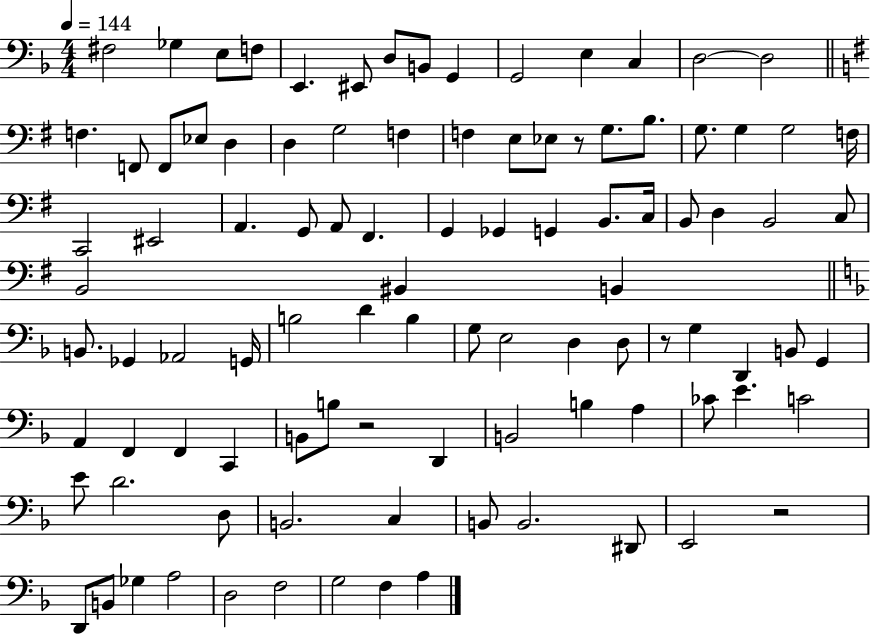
X:1
T:
M:4/4
L:1/8
Q:1/4=144
K:F clef=bass
^F,4 _G,2 E, =F, | E,,3 ^E,, D, =B,, G,,2 | G,,4 E,2 C,2 | D,4- D,4 ||
K:G clef=bass
=F,3 =F,, =F,, _E, D,2 | D,2 G,4 =F,2 | =F,2 E, _E, z G,3/2 B,3/2 | G,3/2 G,2 G,4 =F,/2 |
C,,4 ^E,,4 | A,,3 G,, A,, F,,3 | G,,2 _G,,2 =G,,2 B,,3/2 C,/2 | B,, D,2 B,,4 C, |
B,,4 ^B,,2 =B,,2 ||
K:Dm clef=bass
=B,,3/2 _G,,2 _A,,4 =G,,/2 | =B,4 D2 =B,2 | G, E,4 D,2 D, | z G,2 D,,2 =B,, G,,2 |
A,,2 F,,2 F,,2 C,,2 | =B,, =B, z4 D,,2 | =B,,4 =B,2 A,2 | _C E3 =C4 |
E D6 D, | =B,,6 C,2 | =B,, =B,,6 ^D,, | E,,4 z4 |
D,, =B,, _G,2 A,4 | D,4 F,4 | G,4 F,2 A,2 |]